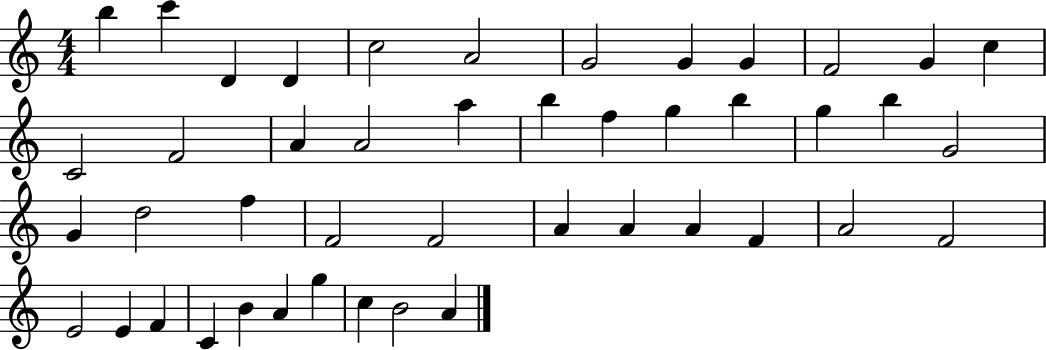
B5/q C6/q D4/q D4/q C5/h A4/h G4/h G4/q G4/q F4/h G4/q C5/q C4/h F4/h A4/q A4/h A5/q B5/q F5/q G5/q B5/q G5/q B5/q G4/h G4/q D5/h F5/q F4/h F4/h A4/q A4/q A4/q F4/q A4/h F4/h E4/h E4/q F4/q C4/q B4/q A4/q G5/q C5/q B4/h A4/q